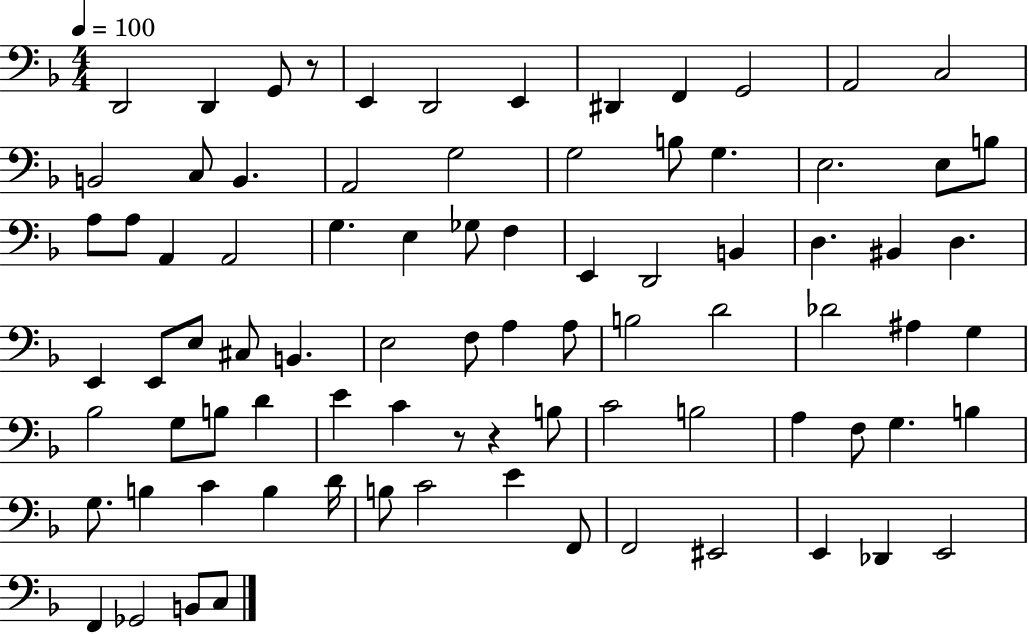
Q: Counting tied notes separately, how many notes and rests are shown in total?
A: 84